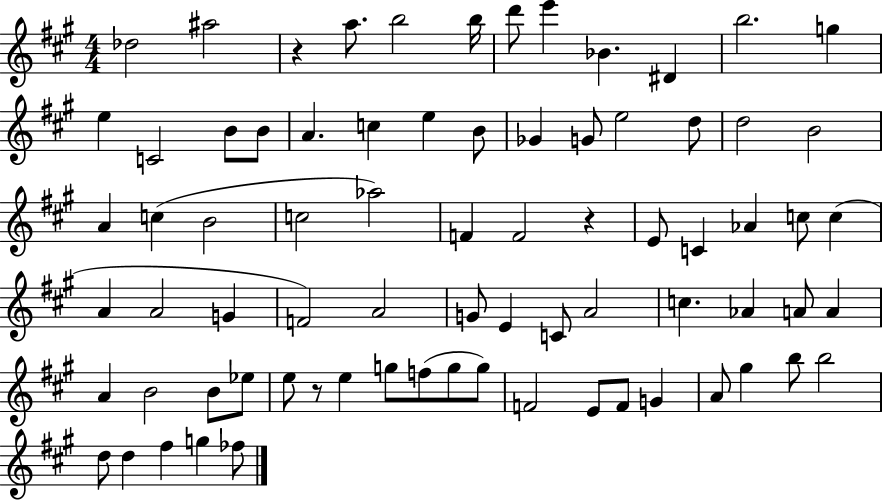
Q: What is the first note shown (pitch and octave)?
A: Db5